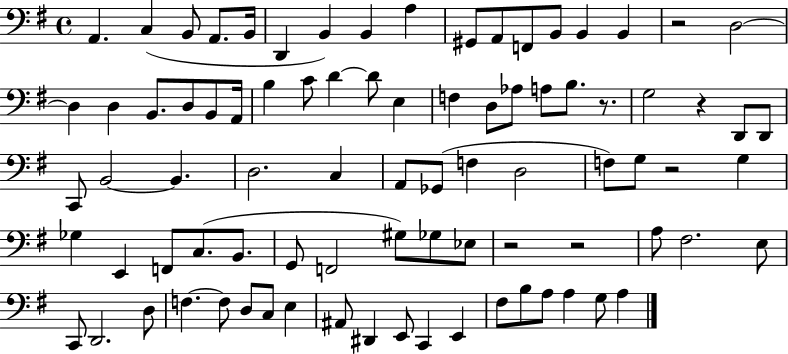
{
  \clef bass
  \time 4/4
  \defaultTimeSignature
  \key g \major
  a,4. c4( b,8 a,8. b,16 | d,4 b,4) b,4 a4 | gis,8 a,8 f,8 b,8 b,4 b,4 | r2 d2~ | \break d4 d4 b,8. d8 b,8 a,16 | b4 c'8 d'4~ d'8 e4 | f4 d8 aes8 a8 b8. r8. | g2 r4 d,8 d,8 | \break c,8 b,2~ b,4. | d2. c4 | a,8 ges,8( f4 d2 | f8) g8 r2 g4 | \break ges4 e,4 f,8 c8.( b,8. | g,8 f,2 gis8) ges8 ees8 | r2 r2 | a8 fis2. e8 | \break c,8 d,2. d8 | f4.~ f8 d8 c8 e4 | ais,8 dis,4 e,8 c,4 e,4 | fis8 b8 a8 a4 g8 a4 | \break \bar "|."
}